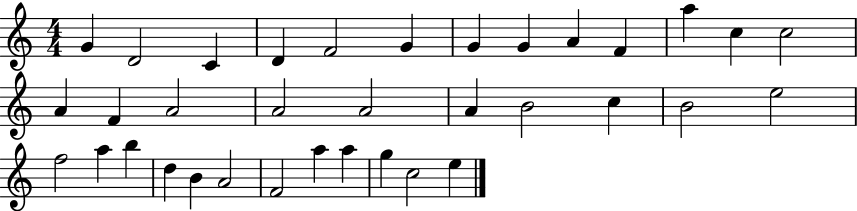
X:1
T:
M:4/4
L:1/8
K:C
G2 D4 C2 | D2 F4 G2 | G2 G2 A2 F2 | a2 c2 c4 |
A2 F2 A4 | A4 A4 | A2 B4 c2 | B4 e4 |
f4 a2 b2 | d2 B2 A4 | F4 a2 a2 | g2 c4 e2 |]